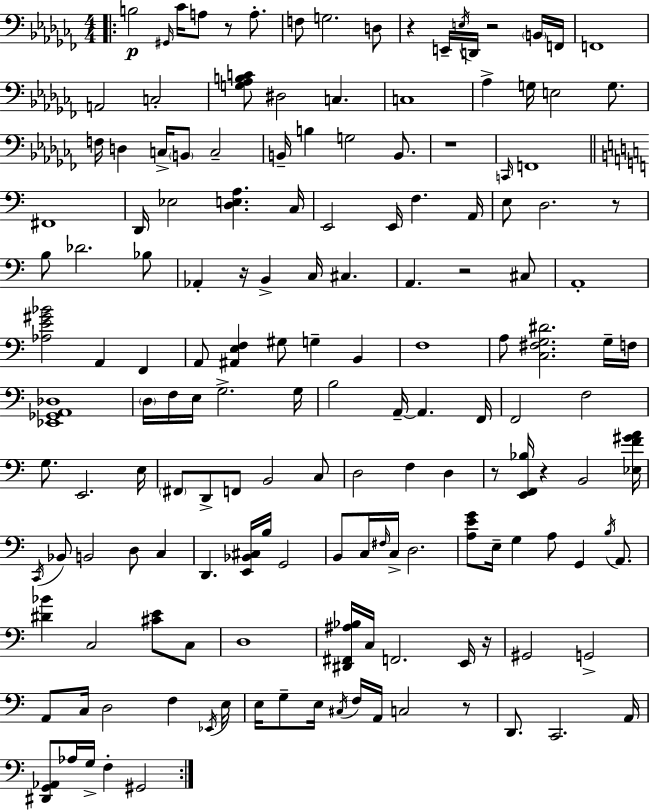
{
  \clef bass
  \numericTimeSignature
  \time 4/4
  \key aes \minor
  \repeat volta 2 { \bar ".|:" b2\p \grace { gis,16 } ces'16 a8 r8 a8.-. | f8 g2. d8 | r4 e,16-- \acciaccatura { e16 } d,16 r2 \parenthesize b,16 f,16 | f,1 | \break a,2 c2-. | <g aes b c'>8 dis2 c4. | c1 | aes4-> g16 e2 g8. | \break f16 d4 c16-> \parenthesize b,8 c2-- | b,16-- b4 g2 b,8. | r1 | \grace { c,16 } f,1 | \break \bar "||" \break \key a \minor fis,1 | d,16 ees2 <d e a>4. c16 | e,2 e,16 f4. a,16 | e8 d2. r8 | \break b8 des'2. bes8 | aes,4-. r16 b,4-> c16 cis4. | a,4. r2 cis8 | a,1-. | \break <aes e' gis' bes'>2 a,4 f,4 | a,8 <ais, e f>4 gis8 g4-- b,4 | f1 | a8 <c fis g dis'>2. g16-- f16 | \break <ees, ges, a, des>1 | \parenthesize d16 f16 e16 g2.-> g16 | b2 a,16--~ a,4. f,16 | f,2 f2 | \break g8. e,2. e16 | \parenthesize fis,8 d,8-> f,8 b,2 c8 | d2 f4 d4 | r8 <e, f, bes>16 r4 b,2 <ees f' gis' a'>16 | \break \acciaccatura { c,16 } bes,8 b,2 d8 c4 | d,4. <e, bes, cis>16 b16 g,2 | b,8 c16 \grace { fis16 } c16-> d2. | <a e' g'>8 e16-- g4 a8 g,4 \acciaccatura { b16 } a,8. | \break <dis' bes'>4 c2 <cis' e'>8 c8 | d1 | <dis, fis, ais bes>16 c16 f,2. e,16 r16 | gis,2 g,2-> | \break a,8 c16 d2 f4 \acciaccatura { ees,16 } e16 | e16 g8-- e16 \acciaccatura { cis16 } f16 a,16 c2 r8 | d,8. c,2. a,16 | <dis, g, aes,>8 aes16 g16-> f4-. gis,2 | \break }
}